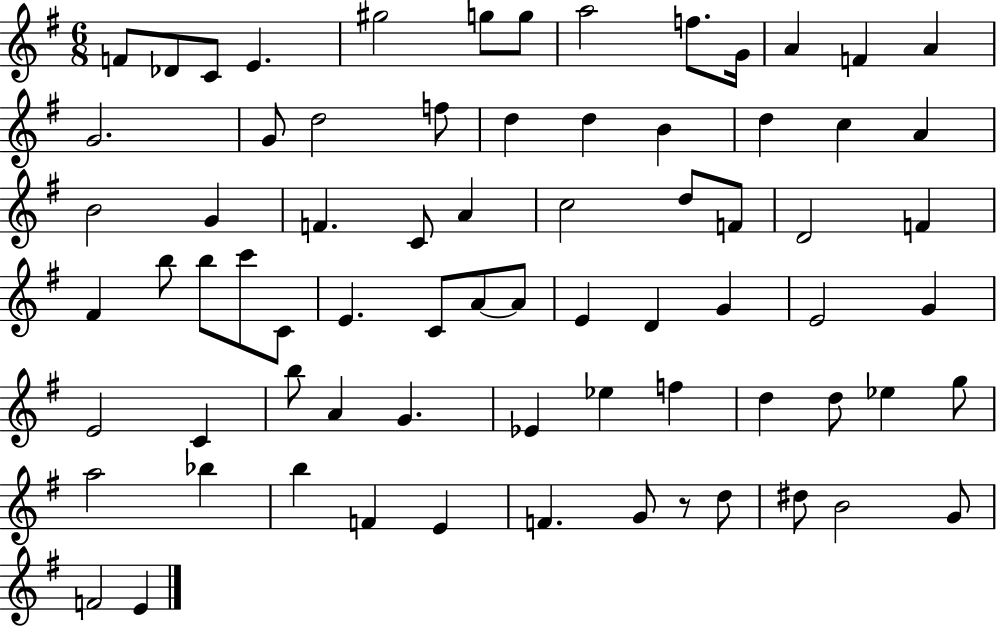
F4/e Db4/e C4/e E4/q. G#5/h G5/e G5/e A5/h F5/e. G4/s A4/q F4/q A4/q G4/h. G4/e D5/h F5/e D5/q D5/q B4/q D5/q C5/q A4/q B4/h G4/q F4/q. C4/e A4/q C5/h D5/e F4/e D4/h F4/q F#4/q B5/e B5/e C6/e C4/e E4/q. C4/e A4/e A4/e E4/q D4/q G4/q E4/h G4/q E4/h C4/q B5/e A4/q G4/q. Eb4/q Eb5/q F5/q D5/q D5/e Eb5/q G5/e A5/h Bb5/q B5/q F4/q E4/q F4/q. G4/e R/e D5/e D#5/e B4/h G4/e F4/h E4/q